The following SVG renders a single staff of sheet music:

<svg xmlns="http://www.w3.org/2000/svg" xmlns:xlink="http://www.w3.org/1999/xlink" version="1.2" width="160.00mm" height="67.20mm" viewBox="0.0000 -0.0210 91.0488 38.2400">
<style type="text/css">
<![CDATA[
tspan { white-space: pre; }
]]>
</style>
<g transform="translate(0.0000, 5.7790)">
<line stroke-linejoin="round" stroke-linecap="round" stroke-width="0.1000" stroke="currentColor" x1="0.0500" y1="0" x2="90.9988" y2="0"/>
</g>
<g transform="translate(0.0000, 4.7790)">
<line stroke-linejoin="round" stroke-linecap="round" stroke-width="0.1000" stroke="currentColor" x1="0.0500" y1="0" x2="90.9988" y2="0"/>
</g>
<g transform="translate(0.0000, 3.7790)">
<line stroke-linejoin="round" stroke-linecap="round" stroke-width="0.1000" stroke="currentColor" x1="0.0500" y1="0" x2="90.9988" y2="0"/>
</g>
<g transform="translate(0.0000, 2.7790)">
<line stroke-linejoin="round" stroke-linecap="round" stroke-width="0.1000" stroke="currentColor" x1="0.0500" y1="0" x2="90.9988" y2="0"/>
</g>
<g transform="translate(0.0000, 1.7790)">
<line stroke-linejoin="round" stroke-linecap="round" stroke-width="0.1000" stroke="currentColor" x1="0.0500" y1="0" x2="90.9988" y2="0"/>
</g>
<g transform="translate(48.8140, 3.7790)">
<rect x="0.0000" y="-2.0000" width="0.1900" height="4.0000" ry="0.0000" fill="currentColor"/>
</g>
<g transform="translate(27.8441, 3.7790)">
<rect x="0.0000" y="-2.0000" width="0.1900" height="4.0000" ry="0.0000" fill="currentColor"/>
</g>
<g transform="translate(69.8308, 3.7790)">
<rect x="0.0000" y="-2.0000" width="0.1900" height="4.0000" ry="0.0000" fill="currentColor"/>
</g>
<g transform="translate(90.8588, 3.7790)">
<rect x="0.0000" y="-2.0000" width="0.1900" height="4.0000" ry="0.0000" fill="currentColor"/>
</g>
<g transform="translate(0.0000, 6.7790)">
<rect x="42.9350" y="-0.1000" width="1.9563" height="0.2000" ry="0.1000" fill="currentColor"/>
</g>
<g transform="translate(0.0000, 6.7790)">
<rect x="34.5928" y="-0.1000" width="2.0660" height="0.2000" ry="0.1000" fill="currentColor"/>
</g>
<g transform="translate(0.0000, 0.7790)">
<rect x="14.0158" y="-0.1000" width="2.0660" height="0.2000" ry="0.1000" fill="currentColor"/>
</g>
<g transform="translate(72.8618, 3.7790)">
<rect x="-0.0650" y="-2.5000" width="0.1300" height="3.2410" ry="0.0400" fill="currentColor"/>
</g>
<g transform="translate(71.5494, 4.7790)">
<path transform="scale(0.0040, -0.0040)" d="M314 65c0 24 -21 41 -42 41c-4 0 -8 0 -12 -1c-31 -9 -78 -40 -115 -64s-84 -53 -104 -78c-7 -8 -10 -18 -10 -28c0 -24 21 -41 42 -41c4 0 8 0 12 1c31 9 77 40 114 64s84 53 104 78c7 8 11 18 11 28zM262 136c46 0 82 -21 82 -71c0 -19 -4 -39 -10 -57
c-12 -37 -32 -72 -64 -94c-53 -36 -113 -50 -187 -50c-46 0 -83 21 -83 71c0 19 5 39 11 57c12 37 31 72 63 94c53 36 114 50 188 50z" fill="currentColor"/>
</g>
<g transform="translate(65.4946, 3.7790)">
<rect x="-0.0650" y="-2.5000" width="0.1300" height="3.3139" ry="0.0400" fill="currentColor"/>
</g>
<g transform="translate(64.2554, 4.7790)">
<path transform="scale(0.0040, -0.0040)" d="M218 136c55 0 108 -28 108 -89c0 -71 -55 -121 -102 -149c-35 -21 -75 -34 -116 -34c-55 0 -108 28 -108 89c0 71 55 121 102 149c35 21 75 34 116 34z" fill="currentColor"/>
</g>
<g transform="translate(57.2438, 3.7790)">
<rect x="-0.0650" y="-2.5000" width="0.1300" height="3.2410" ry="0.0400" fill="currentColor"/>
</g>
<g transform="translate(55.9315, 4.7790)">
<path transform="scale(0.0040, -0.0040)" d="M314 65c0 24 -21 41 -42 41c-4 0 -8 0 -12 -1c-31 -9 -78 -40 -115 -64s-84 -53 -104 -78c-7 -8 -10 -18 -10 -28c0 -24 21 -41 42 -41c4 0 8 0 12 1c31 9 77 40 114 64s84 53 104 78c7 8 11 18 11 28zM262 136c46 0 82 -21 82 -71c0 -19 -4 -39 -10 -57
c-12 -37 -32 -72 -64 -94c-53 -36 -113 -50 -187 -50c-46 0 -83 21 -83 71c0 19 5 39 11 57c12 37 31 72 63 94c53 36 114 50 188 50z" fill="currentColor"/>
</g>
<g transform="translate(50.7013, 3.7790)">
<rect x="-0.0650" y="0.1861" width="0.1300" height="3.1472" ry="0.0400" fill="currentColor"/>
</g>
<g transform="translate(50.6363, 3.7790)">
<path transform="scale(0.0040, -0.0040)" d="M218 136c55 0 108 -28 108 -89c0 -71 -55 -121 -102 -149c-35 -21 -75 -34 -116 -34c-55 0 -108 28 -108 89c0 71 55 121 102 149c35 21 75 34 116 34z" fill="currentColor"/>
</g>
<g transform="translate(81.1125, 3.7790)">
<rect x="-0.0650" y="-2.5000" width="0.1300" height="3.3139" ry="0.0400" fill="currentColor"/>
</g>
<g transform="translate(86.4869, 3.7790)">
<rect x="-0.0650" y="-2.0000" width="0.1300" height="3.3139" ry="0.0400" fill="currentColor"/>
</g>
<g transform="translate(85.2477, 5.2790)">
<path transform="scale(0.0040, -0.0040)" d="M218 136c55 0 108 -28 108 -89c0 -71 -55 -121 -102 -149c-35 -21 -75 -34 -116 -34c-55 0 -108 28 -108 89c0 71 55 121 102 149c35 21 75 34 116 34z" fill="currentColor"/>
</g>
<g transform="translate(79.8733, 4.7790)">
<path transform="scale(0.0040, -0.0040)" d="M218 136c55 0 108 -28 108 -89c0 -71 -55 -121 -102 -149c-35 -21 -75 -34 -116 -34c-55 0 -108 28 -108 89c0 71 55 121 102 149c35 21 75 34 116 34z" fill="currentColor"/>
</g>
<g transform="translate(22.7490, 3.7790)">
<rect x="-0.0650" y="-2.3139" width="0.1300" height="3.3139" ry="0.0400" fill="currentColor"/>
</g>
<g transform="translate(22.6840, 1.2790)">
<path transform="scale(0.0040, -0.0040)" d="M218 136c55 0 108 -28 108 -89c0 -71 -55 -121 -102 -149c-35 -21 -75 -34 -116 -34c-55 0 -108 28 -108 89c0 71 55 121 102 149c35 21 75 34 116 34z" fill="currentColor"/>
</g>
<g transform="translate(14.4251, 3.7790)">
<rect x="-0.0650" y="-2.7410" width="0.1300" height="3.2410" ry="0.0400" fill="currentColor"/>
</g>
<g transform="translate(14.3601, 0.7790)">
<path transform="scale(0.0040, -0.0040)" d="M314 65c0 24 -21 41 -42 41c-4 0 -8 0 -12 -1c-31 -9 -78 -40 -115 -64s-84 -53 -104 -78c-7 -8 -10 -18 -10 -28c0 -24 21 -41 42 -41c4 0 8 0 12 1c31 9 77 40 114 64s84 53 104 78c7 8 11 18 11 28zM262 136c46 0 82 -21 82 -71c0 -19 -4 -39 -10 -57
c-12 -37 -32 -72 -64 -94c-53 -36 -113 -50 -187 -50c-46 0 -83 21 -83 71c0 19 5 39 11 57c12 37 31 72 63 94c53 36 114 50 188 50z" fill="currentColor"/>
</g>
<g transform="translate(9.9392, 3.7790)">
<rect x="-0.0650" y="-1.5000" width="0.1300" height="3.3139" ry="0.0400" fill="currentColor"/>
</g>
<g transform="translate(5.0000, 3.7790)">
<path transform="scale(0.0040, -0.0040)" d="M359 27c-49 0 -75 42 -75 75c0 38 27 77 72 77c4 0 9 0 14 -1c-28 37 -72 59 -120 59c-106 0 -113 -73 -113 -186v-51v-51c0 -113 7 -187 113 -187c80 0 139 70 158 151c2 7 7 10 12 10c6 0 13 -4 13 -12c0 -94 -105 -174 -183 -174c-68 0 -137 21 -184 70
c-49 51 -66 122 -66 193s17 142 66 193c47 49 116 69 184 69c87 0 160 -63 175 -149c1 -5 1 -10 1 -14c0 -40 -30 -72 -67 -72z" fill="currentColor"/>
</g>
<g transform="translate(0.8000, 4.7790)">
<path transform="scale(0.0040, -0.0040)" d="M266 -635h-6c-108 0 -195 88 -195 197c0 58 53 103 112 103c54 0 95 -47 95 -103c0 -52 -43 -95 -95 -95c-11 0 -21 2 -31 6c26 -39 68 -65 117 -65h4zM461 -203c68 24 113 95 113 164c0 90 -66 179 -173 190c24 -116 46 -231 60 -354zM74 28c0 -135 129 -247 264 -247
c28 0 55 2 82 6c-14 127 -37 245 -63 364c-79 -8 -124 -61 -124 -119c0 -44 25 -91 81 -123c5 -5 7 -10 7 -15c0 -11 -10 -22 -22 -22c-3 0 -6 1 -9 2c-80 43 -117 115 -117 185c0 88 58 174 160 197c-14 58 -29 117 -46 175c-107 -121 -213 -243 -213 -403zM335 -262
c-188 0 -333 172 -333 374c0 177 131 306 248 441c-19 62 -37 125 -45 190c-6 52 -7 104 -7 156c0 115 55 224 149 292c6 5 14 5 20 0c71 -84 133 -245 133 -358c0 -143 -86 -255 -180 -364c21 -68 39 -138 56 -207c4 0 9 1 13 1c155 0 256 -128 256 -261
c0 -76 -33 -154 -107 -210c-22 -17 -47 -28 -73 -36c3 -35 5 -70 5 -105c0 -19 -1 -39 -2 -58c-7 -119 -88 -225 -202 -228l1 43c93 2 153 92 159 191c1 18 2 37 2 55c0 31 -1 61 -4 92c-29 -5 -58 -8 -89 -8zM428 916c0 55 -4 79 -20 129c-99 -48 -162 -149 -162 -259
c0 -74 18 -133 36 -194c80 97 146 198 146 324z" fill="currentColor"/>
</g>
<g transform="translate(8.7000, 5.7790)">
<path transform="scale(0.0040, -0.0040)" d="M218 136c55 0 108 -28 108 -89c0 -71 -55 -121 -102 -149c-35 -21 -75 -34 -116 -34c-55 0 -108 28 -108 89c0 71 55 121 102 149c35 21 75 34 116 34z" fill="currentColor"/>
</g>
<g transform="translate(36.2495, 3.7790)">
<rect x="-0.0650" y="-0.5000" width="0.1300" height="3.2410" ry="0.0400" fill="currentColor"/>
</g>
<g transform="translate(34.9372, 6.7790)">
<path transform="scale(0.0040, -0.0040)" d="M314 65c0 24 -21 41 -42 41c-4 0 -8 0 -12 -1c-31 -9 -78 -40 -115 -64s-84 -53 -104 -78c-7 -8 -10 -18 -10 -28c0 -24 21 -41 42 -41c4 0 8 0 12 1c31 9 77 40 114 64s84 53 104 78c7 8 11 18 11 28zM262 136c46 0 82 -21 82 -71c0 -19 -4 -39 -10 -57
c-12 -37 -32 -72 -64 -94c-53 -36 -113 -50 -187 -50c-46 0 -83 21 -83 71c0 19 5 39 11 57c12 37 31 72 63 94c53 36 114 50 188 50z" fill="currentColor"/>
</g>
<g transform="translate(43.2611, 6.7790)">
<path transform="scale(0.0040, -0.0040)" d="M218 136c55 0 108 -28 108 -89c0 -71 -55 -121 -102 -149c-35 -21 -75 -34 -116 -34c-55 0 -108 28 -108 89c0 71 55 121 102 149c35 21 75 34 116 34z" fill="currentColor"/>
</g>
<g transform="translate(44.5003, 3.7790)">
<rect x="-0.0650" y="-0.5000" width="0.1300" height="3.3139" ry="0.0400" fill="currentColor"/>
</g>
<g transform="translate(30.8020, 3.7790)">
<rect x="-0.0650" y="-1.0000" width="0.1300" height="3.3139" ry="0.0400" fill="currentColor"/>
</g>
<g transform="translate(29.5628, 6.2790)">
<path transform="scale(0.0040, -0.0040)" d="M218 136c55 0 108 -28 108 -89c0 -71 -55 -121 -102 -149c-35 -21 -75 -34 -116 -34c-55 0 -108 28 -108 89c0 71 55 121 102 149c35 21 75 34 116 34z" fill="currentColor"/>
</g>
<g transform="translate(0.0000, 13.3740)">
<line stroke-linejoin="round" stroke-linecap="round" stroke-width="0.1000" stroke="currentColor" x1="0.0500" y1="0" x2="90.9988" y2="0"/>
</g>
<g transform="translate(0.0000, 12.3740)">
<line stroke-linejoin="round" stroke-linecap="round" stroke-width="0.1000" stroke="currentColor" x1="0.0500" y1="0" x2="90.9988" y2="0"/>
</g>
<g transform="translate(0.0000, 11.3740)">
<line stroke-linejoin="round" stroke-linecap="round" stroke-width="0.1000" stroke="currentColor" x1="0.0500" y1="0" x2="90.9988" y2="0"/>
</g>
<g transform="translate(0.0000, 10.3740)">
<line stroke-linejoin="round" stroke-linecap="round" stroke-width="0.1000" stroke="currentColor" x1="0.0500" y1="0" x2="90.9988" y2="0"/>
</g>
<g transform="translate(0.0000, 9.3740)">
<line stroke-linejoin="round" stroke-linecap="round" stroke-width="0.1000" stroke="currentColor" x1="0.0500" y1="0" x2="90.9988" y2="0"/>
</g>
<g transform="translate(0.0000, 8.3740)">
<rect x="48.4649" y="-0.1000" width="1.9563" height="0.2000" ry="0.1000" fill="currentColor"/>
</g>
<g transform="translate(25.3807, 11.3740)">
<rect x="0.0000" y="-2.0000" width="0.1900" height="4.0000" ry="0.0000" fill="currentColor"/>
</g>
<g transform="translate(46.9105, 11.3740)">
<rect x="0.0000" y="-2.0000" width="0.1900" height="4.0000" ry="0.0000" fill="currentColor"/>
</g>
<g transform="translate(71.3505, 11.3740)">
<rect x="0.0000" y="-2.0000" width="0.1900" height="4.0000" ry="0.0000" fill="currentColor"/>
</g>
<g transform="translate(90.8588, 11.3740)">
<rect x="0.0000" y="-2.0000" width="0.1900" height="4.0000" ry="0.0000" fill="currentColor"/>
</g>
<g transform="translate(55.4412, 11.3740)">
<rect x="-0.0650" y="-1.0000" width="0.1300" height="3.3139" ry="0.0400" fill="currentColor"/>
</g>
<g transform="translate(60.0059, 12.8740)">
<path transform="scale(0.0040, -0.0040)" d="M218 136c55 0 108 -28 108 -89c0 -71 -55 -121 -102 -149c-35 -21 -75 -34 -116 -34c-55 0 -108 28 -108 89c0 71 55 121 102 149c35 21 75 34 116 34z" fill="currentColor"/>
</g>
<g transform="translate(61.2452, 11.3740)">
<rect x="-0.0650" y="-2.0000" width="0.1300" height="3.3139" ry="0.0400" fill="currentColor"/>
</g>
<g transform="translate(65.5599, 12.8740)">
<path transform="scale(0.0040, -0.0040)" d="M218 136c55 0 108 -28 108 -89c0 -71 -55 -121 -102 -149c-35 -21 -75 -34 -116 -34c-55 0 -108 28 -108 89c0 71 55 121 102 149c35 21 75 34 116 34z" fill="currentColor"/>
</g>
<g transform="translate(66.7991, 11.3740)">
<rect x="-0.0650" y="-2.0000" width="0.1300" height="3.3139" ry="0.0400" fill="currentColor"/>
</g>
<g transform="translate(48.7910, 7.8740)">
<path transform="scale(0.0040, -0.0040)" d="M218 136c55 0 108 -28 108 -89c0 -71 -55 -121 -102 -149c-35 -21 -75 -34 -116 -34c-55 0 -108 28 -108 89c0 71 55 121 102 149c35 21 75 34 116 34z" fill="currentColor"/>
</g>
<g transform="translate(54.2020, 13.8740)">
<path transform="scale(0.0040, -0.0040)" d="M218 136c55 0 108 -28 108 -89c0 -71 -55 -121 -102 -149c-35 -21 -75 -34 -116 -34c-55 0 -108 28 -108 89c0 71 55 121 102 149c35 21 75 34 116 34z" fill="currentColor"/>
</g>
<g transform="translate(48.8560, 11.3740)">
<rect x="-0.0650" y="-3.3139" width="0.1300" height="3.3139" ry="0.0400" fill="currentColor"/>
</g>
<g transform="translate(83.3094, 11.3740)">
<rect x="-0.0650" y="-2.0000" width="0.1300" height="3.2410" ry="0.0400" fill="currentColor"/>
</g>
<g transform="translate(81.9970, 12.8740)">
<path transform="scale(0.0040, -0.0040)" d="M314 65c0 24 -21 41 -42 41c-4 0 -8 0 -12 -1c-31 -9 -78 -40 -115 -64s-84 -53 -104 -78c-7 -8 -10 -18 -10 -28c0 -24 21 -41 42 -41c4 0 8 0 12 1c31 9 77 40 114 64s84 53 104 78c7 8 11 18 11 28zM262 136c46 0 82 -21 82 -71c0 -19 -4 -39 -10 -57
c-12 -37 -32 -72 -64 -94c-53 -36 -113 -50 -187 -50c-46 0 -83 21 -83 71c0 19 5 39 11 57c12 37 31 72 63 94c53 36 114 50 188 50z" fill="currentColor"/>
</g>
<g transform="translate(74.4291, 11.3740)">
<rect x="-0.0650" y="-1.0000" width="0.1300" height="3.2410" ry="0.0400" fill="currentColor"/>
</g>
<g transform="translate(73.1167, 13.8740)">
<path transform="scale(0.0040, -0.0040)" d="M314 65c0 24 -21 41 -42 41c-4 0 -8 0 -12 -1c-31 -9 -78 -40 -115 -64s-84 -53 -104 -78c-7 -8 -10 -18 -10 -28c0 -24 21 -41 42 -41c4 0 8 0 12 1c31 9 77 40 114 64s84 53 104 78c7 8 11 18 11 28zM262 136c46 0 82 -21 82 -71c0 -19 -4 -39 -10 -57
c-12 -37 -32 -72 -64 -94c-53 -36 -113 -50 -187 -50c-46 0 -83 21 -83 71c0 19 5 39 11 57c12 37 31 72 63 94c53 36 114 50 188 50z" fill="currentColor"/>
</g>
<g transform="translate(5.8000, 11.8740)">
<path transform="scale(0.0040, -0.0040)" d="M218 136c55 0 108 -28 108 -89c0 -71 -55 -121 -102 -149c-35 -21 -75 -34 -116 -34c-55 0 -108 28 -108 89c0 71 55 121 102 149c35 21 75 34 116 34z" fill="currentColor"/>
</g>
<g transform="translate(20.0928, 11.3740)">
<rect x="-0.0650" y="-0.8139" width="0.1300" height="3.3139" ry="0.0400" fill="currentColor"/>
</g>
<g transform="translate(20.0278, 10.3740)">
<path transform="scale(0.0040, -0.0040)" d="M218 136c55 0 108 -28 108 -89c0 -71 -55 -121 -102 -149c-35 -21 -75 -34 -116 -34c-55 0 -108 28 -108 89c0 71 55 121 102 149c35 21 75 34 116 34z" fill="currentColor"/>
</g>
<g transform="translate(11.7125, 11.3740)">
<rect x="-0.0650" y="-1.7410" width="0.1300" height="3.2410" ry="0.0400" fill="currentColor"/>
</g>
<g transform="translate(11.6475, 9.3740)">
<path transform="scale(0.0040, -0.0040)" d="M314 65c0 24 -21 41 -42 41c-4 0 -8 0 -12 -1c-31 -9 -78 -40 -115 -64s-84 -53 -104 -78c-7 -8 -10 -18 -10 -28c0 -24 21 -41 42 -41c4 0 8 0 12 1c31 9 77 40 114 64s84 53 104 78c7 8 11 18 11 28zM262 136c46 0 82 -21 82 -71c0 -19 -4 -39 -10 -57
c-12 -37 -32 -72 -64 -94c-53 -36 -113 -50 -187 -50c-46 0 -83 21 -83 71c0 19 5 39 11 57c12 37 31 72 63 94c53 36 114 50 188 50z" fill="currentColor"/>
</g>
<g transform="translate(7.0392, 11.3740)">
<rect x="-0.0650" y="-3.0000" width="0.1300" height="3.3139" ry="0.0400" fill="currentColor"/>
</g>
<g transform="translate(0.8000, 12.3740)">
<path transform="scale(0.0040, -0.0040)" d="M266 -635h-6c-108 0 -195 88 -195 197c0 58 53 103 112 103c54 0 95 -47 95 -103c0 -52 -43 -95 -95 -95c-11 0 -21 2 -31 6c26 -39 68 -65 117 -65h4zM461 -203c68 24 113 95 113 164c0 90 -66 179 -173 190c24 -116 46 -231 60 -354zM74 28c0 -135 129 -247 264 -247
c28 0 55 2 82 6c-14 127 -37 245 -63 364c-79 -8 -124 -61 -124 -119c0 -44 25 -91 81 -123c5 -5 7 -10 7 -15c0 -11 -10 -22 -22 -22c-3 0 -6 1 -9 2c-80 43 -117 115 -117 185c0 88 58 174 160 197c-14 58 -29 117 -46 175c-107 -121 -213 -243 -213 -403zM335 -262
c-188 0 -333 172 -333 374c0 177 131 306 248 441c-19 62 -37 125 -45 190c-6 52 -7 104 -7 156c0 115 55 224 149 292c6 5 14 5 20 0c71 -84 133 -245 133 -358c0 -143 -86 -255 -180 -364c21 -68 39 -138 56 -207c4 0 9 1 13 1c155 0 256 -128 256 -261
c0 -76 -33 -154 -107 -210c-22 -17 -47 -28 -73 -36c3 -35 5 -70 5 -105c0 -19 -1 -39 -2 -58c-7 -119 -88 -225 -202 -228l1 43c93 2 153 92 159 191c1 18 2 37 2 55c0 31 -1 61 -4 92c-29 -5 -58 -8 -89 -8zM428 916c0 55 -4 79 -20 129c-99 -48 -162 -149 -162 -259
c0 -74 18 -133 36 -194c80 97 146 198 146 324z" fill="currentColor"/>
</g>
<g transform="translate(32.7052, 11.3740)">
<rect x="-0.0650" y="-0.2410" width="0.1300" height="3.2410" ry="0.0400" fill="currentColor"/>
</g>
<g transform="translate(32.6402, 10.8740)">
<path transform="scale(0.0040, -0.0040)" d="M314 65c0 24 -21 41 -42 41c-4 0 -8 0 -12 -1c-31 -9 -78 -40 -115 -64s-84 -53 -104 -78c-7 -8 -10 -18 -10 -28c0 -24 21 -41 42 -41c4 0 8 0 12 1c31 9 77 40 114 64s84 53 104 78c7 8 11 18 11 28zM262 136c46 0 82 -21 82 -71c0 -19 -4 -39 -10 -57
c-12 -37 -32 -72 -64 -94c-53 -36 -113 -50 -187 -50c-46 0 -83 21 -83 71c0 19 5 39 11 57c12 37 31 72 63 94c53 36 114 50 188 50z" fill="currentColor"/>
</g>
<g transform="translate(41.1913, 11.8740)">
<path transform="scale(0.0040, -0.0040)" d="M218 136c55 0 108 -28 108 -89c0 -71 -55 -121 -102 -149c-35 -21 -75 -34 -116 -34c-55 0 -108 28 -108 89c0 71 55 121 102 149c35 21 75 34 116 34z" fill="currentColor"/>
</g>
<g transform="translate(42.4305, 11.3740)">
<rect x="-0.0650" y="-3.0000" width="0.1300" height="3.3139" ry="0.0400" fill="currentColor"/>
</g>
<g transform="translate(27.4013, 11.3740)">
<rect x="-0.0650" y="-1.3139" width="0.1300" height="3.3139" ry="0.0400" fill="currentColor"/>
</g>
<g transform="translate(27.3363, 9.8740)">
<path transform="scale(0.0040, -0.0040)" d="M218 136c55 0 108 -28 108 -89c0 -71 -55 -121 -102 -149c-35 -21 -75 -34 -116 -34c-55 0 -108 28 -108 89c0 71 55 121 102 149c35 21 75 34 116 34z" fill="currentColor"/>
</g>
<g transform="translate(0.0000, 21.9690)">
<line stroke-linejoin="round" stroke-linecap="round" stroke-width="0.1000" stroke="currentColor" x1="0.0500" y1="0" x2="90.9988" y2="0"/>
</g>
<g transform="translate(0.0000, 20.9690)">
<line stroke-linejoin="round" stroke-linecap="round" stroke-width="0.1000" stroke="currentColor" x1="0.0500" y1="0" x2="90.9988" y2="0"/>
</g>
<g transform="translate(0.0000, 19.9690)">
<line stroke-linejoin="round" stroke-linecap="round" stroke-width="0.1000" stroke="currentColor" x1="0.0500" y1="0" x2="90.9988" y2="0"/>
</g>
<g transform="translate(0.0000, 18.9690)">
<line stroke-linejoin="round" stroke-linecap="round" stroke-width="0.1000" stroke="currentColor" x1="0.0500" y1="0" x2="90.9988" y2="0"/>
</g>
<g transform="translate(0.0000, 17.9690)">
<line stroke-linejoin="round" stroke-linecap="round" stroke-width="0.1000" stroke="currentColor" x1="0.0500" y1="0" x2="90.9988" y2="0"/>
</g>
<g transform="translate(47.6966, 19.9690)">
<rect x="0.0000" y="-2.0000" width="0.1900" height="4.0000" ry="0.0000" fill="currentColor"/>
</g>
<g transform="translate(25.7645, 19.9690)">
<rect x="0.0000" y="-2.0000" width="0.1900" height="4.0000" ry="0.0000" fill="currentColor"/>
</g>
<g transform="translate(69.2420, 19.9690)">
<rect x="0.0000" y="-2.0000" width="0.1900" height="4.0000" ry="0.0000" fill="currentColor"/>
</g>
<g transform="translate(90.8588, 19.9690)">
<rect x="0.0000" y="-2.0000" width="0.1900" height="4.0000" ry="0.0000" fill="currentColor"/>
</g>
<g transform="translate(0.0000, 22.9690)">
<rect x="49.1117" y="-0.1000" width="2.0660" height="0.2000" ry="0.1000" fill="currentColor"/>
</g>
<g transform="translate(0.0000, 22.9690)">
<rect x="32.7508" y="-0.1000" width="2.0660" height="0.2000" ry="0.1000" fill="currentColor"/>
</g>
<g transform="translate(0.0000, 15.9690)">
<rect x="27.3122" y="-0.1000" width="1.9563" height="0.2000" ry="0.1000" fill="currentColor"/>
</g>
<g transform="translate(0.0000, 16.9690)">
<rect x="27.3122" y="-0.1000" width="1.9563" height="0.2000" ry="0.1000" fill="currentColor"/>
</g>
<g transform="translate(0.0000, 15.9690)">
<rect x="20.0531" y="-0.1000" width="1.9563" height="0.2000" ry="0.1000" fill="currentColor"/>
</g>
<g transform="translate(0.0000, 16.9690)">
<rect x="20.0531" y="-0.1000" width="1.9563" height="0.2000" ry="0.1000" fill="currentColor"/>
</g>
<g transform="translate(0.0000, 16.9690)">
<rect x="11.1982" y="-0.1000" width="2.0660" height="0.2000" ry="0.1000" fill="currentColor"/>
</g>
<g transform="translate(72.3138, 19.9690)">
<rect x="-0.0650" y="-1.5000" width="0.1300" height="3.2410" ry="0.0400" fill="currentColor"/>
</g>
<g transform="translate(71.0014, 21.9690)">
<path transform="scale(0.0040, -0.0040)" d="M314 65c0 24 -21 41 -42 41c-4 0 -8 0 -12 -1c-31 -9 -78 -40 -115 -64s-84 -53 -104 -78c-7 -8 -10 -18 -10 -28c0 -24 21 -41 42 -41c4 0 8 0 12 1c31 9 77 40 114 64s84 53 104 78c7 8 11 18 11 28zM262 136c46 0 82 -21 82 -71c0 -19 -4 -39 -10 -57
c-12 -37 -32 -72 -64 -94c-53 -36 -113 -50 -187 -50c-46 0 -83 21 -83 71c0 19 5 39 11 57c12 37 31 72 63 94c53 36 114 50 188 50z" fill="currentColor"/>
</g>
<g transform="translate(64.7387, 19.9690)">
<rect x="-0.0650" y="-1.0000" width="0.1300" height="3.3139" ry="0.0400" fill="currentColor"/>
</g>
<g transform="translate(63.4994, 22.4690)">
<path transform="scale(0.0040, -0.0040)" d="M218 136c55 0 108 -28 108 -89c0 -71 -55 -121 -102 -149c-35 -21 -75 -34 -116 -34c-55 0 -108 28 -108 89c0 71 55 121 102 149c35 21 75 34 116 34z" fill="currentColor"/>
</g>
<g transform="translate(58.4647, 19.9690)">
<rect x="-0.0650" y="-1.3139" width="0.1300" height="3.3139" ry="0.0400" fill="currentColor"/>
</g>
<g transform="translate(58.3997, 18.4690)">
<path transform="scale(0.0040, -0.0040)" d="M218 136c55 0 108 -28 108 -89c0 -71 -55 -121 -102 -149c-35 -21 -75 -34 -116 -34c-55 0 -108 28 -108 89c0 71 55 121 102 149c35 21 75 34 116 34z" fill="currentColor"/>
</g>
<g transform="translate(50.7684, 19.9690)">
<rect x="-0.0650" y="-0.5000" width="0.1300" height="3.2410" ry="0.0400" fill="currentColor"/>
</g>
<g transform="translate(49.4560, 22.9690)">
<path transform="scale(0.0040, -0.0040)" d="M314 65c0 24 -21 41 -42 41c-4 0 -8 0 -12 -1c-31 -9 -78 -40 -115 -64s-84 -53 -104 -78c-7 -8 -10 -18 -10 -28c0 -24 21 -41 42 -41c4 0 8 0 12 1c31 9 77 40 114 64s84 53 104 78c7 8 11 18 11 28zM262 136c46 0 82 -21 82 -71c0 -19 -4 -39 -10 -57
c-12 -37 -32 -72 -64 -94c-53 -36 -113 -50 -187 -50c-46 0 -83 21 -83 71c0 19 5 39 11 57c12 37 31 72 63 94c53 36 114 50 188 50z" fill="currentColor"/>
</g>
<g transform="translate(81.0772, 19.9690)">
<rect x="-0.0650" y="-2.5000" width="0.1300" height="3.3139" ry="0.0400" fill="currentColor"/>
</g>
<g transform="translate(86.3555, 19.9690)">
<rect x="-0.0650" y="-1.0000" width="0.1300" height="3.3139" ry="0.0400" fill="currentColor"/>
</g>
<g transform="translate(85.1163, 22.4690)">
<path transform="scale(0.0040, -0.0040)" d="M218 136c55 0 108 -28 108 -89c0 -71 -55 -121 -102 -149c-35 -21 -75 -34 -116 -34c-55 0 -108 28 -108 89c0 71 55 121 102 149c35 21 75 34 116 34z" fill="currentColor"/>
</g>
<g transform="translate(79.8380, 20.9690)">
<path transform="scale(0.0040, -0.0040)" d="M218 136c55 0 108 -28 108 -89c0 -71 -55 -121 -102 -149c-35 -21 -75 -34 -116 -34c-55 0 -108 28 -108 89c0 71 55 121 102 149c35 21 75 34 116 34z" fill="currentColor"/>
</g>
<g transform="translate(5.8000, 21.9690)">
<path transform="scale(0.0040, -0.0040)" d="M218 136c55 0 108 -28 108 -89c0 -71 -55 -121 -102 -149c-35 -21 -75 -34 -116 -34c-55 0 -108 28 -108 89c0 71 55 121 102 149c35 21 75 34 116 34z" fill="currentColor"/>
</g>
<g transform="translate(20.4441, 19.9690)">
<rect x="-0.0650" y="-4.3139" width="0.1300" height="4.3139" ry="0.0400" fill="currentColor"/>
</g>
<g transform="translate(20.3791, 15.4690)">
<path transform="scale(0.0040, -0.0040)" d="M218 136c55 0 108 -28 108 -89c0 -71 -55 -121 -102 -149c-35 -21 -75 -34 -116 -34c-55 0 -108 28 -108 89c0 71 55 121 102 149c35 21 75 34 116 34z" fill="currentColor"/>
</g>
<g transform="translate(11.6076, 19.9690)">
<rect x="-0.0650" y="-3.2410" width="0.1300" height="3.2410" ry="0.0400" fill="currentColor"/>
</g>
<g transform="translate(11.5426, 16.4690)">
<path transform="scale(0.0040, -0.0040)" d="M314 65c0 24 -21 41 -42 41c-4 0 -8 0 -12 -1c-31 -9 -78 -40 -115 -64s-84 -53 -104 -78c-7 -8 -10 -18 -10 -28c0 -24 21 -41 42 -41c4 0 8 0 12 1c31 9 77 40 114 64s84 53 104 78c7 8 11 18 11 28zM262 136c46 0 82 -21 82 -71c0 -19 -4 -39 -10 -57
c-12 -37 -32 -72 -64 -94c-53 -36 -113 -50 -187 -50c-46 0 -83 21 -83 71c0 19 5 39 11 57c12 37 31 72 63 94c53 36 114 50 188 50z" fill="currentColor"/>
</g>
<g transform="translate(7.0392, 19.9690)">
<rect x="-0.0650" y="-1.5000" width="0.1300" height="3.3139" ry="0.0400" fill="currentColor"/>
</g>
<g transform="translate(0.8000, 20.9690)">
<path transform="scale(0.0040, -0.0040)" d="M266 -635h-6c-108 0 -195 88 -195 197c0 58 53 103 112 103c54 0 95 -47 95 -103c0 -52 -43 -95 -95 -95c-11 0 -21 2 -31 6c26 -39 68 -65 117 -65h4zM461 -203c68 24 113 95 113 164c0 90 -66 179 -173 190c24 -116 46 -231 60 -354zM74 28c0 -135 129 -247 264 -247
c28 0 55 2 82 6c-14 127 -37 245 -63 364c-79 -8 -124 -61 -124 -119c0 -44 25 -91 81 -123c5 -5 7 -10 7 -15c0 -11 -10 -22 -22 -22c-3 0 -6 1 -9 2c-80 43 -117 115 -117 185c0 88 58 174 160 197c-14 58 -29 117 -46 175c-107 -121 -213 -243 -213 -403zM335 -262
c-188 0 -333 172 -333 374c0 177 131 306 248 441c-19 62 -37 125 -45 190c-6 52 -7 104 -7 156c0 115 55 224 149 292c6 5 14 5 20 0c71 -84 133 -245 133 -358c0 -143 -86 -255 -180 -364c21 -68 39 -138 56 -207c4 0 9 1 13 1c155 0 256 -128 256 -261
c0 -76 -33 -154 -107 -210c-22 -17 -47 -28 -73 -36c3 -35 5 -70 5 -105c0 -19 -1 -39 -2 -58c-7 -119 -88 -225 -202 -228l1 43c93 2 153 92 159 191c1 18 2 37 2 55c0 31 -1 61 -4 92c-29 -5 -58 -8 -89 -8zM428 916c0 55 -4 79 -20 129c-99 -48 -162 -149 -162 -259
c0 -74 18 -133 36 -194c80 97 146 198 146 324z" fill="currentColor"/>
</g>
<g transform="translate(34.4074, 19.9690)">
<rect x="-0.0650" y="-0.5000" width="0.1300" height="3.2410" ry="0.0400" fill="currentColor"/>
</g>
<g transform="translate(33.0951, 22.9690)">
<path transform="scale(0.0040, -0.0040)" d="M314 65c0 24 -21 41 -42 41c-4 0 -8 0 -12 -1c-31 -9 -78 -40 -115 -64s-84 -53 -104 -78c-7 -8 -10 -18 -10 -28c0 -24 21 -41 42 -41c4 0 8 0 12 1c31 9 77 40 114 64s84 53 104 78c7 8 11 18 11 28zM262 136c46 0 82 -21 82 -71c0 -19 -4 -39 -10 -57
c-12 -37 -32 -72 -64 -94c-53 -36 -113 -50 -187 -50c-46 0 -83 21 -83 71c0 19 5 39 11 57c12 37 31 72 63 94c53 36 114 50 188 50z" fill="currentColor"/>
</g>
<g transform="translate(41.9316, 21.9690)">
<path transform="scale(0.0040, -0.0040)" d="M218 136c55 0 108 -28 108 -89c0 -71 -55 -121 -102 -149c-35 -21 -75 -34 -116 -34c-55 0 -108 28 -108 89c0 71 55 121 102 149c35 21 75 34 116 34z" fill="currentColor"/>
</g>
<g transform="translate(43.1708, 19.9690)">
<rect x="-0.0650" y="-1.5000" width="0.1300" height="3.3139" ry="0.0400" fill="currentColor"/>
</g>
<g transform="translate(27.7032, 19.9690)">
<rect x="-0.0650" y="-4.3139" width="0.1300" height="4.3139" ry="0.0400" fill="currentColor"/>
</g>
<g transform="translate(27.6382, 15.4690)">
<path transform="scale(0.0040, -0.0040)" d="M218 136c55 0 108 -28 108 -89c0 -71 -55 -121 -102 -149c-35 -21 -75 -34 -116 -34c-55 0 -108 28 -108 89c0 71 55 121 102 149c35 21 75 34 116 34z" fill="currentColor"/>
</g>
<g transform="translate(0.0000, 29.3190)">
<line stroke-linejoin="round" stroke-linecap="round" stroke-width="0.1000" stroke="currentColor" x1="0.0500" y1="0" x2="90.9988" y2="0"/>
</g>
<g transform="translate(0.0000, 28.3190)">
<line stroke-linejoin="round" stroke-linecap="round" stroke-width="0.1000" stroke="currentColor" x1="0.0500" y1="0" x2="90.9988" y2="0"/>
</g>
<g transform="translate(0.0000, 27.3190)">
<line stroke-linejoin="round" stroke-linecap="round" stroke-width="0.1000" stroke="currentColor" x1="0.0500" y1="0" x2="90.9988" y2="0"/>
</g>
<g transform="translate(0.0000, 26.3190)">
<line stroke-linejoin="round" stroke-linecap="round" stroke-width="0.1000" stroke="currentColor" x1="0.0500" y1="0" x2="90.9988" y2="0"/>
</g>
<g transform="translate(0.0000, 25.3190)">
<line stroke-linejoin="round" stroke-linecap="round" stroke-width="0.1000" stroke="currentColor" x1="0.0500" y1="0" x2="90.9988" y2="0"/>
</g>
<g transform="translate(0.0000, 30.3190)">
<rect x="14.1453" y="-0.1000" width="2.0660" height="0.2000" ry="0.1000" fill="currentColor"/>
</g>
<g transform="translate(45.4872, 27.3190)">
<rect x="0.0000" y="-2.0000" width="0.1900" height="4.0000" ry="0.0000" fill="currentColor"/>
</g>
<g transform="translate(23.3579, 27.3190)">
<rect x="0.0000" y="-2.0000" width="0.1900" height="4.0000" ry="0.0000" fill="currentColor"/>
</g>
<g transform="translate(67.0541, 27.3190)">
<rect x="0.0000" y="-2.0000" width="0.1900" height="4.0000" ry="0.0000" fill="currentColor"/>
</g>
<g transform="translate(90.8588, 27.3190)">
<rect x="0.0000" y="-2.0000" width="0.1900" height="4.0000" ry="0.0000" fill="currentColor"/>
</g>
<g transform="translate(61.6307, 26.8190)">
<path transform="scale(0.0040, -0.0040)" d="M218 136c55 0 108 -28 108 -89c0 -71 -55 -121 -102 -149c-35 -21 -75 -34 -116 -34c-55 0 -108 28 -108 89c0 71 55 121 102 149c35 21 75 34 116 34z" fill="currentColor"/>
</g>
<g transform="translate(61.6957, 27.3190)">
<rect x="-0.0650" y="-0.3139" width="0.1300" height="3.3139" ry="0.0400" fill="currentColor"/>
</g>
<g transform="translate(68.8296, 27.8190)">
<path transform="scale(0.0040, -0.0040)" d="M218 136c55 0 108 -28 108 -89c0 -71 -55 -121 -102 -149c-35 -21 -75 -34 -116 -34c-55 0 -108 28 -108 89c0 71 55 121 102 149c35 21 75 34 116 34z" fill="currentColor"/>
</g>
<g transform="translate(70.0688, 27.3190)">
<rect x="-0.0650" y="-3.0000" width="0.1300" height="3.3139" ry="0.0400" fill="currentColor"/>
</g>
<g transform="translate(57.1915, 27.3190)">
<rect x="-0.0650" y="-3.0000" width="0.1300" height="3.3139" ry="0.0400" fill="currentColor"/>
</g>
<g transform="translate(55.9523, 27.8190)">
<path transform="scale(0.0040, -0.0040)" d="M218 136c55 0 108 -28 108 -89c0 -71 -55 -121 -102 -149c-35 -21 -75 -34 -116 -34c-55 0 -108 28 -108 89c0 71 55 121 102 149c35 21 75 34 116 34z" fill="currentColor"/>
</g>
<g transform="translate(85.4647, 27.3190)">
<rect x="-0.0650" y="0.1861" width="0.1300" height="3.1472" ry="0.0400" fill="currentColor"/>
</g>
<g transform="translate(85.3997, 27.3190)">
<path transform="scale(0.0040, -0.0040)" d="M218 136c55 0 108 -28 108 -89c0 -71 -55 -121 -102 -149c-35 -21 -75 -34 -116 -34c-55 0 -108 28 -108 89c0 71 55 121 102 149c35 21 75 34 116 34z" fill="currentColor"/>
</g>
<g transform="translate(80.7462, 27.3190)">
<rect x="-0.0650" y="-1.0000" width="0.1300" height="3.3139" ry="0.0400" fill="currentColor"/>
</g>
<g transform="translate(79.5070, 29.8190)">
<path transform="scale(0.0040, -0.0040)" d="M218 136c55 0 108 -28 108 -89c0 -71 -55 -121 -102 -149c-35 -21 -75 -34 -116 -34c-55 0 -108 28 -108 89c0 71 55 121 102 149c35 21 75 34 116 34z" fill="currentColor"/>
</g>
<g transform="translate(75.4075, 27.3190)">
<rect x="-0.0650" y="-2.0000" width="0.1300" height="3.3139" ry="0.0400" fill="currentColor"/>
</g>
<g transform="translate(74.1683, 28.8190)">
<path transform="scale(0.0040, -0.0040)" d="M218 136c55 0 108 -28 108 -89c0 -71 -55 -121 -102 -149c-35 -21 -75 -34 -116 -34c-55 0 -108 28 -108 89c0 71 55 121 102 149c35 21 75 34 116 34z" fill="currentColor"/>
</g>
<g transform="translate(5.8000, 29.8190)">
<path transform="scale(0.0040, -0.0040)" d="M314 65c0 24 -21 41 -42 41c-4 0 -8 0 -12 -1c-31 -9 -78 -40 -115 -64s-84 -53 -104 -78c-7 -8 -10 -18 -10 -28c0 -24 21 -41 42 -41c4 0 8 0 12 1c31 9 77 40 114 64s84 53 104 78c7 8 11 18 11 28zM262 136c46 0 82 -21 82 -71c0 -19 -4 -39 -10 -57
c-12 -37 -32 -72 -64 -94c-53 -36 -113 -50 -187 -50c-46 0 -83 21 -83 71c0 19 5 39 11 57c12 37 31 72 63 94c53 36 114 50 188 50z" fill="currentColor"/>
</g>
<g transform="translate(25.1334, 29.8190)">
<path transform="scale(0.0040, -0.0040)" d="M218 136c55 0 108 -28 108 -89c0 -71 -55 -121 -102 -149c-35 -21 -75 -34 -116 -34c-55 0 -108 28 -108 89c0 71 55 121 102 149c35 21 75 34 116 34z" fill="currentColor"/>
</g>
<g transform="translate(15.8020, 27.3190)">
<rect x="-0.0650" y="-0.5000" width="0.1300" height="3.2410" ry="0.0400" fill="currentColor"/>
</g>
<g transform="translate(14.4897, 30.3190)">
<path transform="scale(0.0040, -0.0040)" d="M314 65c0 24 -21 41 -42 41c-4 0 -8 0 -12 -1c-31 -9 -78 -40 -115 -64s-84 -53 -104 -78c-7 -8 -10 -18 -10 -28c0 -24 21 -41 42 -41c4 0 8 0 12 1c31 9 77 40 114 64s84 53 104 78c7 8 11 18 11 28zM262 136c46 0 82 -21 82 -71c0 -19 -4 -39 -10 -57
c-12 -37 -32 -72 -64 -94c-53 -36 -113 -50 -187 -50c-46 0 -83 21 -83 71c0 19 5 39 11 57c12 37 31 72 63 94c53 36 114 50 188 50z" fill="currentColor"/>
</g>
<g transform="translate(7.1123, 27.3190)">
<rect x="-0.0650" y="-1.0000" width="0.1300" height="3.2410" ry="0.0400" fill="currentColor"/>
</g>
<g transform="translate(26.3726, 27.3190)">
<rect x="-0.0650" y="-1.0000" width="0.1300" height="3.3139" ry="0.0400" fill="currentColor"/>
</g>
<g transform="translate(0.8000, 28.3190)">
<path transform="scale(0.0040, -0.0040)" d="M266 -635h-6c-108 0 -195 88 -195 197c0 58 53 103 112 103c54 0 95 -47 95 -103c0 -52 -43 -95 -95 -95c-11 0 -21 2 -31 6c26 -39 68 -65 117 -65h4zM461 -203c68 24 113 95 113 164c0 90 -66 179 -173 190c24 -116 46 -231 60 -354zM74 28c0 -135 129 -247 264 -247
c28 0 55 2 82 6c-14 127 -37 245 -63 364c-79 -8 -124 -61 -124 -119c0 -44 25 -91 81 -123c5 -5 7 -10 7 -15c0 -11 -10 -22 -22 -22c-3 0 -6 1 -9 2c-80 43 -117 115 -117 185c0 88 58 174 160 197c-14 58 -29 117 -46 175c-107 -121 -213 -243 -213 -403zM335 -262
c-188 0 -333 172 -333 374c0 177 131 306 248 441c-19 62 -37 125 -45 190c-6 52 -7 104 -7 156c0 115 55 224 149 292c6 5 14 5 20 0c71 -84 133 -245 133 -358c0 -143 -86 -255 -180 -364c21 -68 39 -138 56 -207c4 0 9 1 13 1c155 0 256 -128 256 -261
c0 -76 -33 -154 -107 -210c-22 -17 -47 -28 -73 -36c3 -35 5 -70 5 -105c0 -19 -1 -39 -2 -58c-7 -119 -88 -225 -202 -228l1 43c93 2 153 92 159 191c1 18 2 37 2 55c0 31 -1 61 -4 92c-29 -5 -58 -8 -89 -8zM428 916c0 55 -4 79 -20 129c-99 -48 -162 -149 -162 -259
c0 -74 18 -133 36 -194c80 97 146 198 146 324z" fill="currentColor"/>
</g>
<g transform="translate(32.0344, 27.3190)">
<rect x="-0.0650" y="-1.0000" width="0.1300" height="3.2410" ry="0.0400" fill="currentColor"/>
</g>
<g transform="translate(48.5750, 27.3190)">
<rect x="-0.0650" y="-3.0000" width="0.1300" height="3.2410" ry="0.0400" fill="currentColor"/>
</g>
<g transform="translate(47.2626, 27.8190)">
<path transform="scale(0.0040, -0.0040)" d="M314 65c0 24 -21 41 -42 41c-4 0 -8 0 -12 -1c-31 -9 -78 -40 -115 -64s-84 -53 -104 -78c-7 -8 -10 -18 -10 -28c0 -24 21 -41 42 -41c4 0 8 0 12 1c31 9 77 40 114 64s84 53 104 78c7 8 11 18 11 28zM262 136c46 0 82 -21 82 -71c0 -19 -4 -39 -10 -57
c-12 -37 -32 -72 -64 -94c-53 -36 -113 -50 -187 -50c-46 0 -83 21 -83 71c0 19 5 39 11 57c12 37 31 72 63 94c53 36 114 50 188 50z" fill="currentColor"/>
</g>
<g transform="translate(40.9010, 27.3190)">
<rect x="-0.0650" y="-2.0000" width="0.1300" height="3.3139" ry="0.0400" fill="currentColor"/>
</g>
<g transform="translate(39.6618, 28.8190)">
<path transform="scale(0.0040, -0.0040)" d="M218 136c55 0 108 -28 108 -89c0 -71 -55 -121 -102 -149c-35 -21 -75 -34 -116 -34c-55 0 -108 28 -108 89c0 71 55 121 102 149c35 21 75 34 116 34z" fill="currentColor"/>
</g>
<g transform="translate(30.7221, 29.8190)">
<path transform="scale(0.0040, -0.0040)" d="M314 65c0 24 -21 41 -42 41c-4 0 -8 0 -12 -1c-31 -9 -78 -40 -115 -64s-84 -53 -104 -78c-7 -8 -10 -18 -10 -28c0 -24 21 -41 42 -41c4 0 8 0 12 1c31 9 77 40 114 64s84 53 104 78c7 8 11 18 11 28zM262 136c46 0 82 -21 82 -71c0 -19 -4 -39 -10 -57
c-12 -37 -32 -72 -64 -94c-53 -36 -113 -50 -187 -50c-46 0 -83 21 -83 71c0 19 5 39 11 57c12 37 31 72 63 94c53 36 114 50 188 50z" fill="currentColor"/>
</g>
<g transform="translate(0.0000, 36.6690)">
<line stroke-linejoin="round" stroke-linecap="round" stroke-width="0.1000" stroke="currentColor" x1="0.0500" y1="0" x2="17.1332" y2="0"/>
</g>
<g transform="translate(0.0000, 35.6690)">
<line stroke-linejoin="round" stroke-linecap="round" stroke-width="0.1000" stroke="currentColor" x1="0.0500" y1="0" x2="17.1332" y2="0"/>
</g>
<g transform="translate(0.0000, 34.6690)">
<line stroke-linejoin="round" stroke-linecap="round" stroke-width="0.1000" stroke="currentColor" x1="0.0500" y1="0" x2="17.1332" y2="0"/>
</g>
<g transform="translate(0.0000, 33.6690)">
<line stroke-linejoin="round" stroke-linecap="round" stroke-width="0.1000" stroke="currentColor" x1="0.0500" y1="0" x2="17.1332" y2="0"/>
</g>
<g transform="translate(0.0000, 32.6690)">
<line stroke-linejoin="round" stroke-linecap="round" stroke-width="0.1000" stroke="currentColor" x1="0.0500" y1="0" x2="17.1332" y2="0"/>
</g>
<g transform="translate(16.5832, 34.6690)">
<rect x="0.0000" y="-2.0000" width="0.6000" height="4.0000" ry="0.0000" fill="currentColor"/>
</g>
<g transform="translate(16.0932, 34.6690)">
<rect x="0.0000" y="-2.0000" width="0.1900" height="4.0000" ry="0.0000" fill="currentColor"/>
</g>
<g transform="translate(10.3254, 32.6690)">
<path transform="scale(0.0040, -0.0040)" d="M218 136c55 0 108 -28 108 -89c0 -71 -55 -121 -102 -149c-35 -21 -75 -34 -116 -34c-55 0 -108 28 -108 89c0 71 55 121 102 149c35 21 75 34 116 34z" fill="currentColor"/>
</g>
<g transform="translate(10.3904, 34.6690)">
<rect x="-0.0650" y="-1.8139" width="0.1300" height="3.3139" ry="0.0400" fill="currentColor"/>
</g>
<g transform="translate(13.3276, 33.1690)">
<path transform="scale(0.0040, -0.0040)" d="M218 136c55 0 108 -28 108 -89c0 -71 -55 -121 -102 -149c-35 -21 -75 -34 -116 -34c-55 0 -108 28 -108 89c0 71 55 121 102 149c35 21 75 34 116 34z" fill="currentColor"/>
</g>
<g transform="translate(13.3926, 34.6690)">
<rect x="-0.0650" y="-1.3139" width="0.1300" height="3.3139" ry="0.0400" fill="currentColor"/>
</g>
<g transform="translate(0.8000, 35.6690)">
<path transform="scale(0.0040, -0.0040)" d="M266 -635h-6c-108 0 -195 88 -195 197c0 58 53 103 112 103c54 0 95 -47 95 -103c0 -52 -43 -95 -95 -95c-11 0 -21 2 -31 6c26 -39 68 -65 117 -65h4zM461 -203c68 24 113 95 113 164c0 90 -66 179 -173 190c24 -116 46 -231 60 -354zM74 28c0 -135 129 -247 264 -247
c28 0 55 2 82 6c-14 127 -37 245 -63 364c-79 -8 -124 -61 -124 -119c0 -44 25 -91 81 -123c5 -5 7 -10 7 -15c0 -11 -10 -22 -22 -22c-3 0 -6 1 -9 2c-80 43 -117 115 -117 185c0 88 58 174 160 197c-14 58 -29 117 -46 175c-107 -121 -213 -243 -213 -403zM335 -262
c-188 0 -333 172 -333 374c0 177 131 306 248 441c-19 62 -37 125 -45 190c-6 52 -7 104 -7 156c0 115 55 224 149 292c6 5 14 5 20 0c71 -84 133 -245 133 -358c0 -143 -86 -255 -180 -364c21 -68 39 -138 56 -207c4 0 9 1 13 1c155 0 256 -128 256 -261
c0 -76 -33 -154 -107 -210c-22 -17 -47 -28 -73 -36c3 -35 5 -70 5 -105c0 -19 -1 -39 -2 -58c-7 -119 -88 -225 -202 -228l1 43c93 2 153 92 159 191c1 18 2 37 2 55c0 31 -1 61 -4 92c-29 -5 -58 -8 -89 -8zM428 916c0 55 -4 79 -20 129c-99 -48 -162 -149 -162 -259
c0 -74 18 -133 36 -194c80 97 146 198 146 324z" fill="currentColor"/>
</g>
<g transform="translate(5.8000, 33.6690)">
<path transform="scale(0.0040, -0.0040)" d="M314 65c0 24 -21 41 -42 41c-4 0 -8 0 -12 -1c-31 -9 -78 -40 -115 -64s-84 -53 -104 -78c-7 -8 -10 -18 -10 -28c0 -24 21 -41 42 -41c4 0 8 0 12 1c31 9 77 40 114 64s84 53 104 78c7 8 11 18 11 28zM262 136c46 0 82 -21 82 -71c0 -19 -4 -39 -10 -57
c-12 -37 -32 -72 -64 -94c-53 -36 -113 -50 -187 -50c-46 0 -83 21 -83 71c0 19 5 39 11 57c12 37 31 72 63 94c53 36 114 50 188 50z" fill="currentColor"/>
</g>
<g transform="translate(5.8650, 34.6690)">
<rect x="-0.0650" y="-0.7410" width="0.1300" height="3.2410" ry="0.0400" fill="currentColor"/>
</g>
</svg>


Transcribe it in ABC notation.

X:1
T:
M:C
L:1/8
K:C
E2 a4 g2 | D2 C4 C2 | B2 G4 G2 | G4 G2 F2 |
A2 f4 d2 | e2 c4 A2 | b2 D2 F2 F2 | D4 F4 |
E2 b4 d'2 | d'2 C4 E2 | C4 e2 D2 | E4 G2 D2 |
D4 C4 | D2 D4 F2 | A4 A2 c2 | A2 F2 D2 B2 |
d4 f2 e2 |]